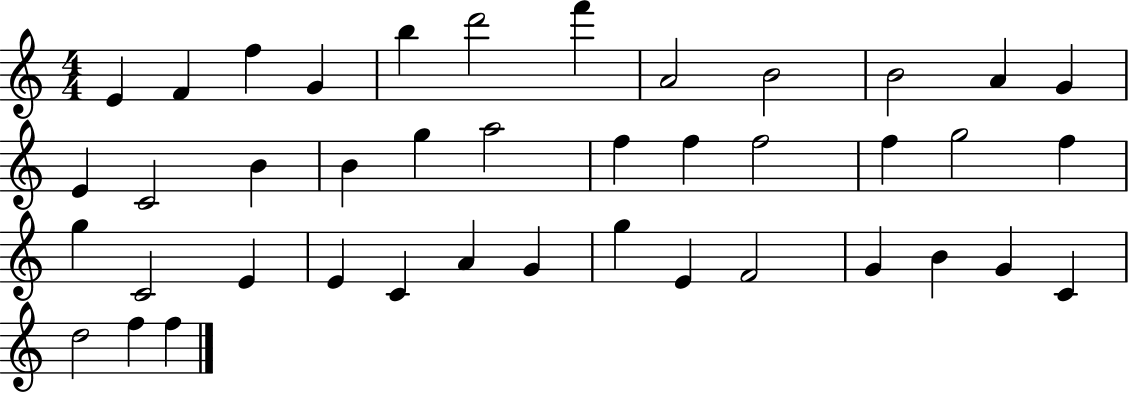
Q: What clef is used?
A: treble